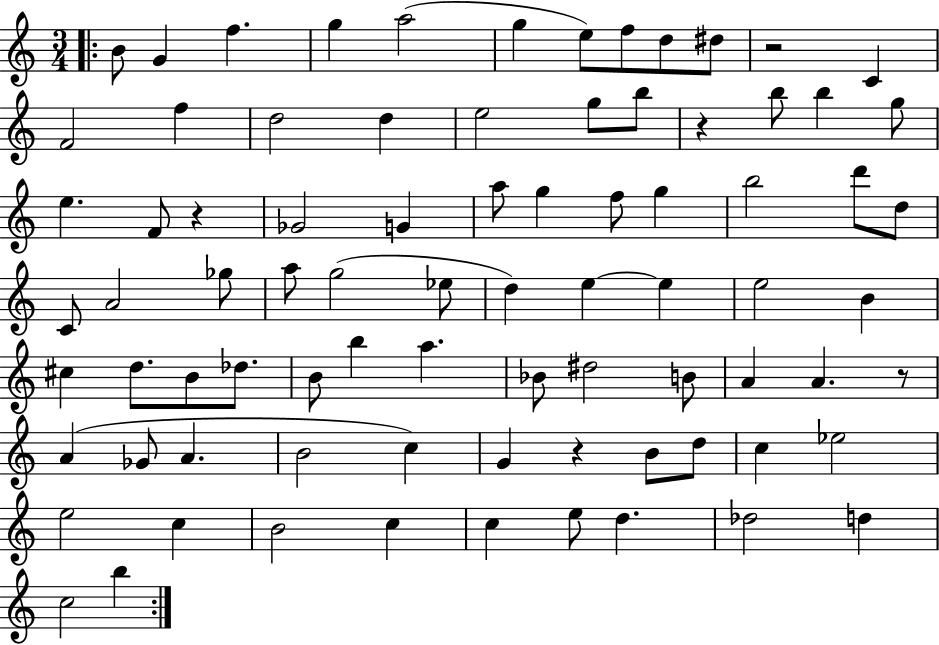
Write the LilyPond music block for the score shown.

{
  \clef treble
  \numericTimeSignature
  \time 3/4
  \key c \major
  \repeat volta 2 { \bar ".|:" b'8 g'4 f''4. | g''4 a''2( | g''4 e''8) f''8 d''8 dis''8 | r2 c'4 | \break f'2 f''4 | d''2 d''4 | e''2 g''8 b''8 | r4 b''8 b''4 g''8 | \break e''4. f'8 r4 | ges'2 g'4 | a''8 g''4 f''8 g''4 | b''2 d'''8 d''8 | \break c'8 a'2 ges''8 | a''8 g''2( ees''8 | d''4) e''4~ e''4 | e''2 b'4 | \break cis''4 d''8. b'8 des''8. | b'8 b''4 a''4. | bes'8 dis''2 b'8 | a'4 a'4. r8 | \break a'4( ges'8 a'4. | b'2 c''4) | g'4 r4 b'8 d''8 | c''4 ees''2 | \break e''2 c''4 | b'2 c''4 | c''4 e''8 d''4. | des''2 d''4 | \break c''2 b''4 | }
}